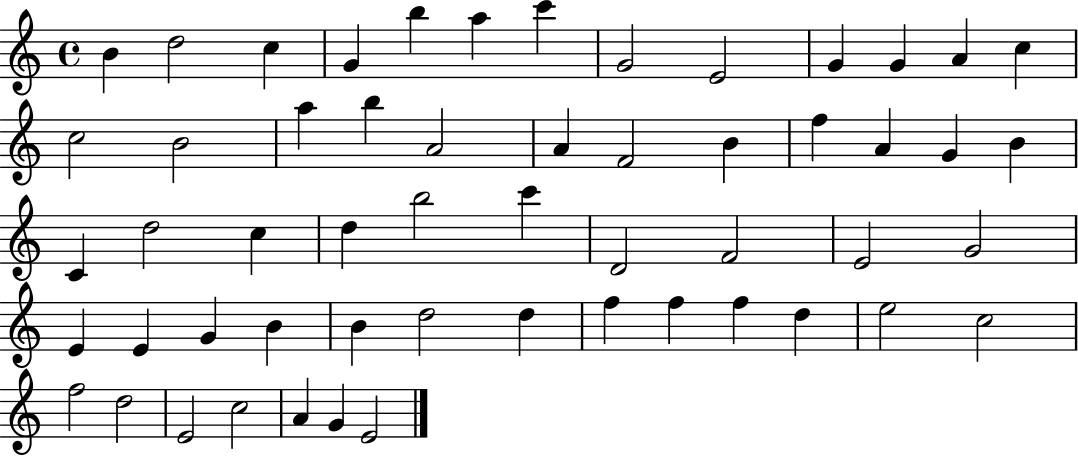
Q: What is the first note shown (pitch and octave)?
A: B4